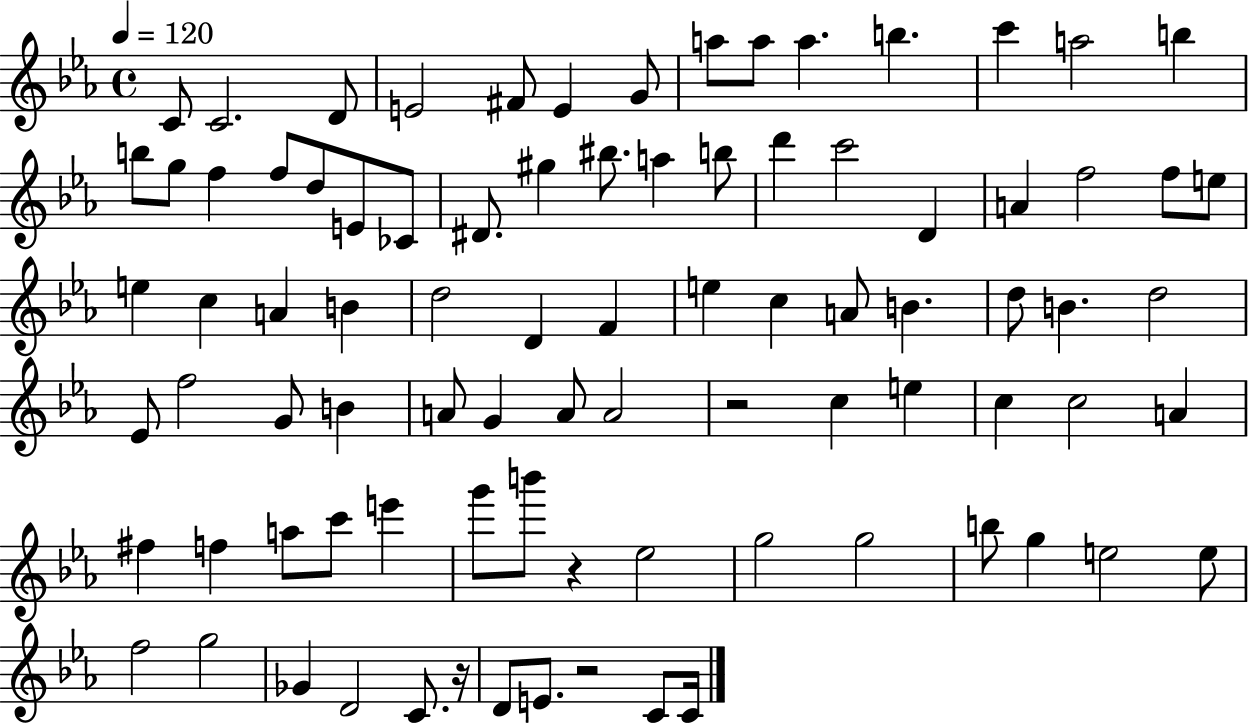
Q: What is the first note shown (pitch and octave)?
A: C4